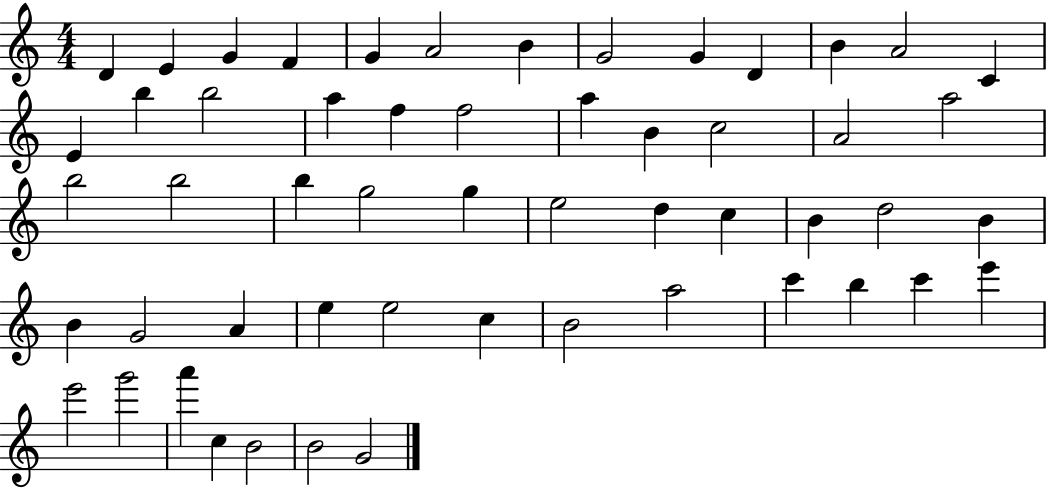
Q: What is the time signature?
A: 4/4